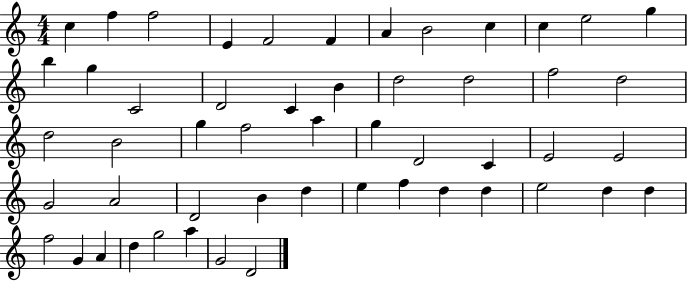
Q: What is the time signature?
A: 4/4